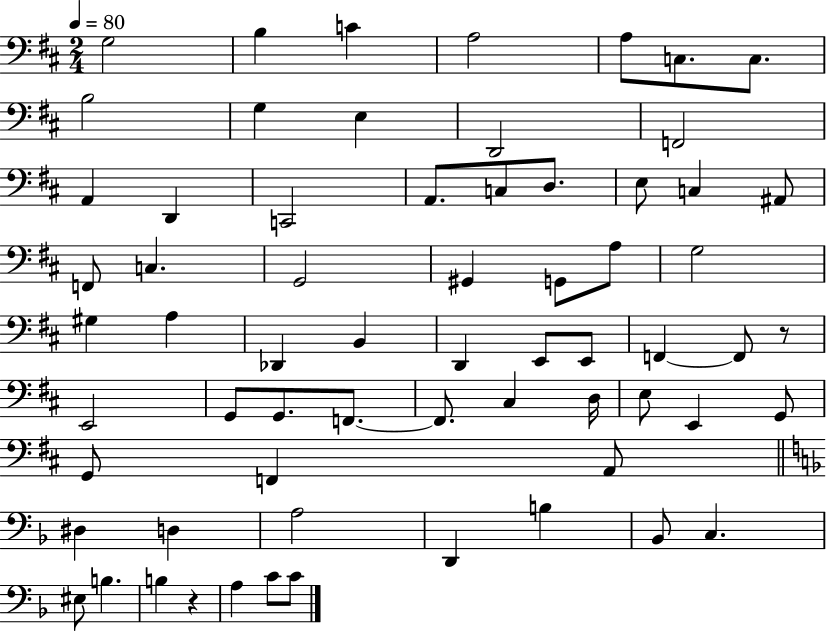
{
  \clef bass
  \numericTimeSignature
  \time 2/4
  \key d \major
  \tempo 4 = 80
  g2 | b4 c'4 | a2 | a8 c8. c8. | \break b2 | g4 e4 | d,2 | f,2 | \break a,4 d,4 | c,2 | a,8. c8 d8. | e8 c4 ais,8 | \break f,8 c4. | g,2 | gis,4 g,8 a8 | g2 | \break gis4 a4 | des,4 b,4 | d,4 e,8 e,8 | f,4~ f,8 r8 | \break e,2 | g,8 g,8. f,8.~ | f,8. cis4 d16 | e8 e,4 g,8 | \break g,8 f,4 a,8 | \bar "||" \break \key f \major dis4 d4 | a2 | d,4 b4 | bes,8 c4. | \break eis8 b4. | b4 r4 | a4 c'8 c'8 | \bar "|."
}